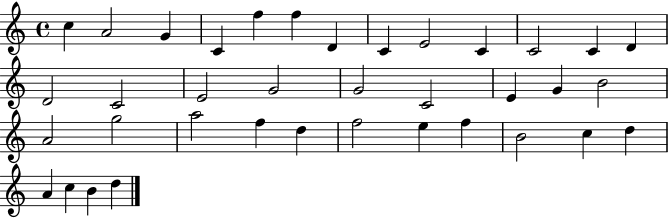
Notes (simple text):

C5/q A4/h G4/q C4/q F5/q F5/q D4/q C4/q E4/h C4/q C4/h C4/q D4/q D4/h C4/h E4/h G4/h G4/h C4/h E4/q G4/q B4/h A4/h G5/h A5/h F5/q D5/q F5/h E5/q F5/q B4/h C5/q D5/q A4/q C5/q B4/q D5/q